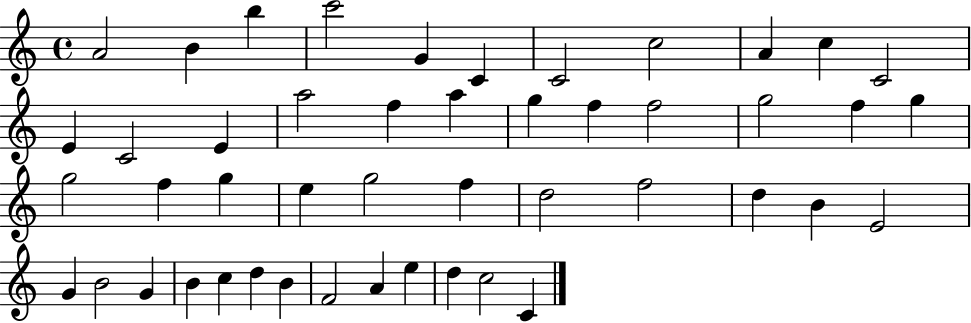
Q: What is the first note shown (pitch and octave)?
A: A4